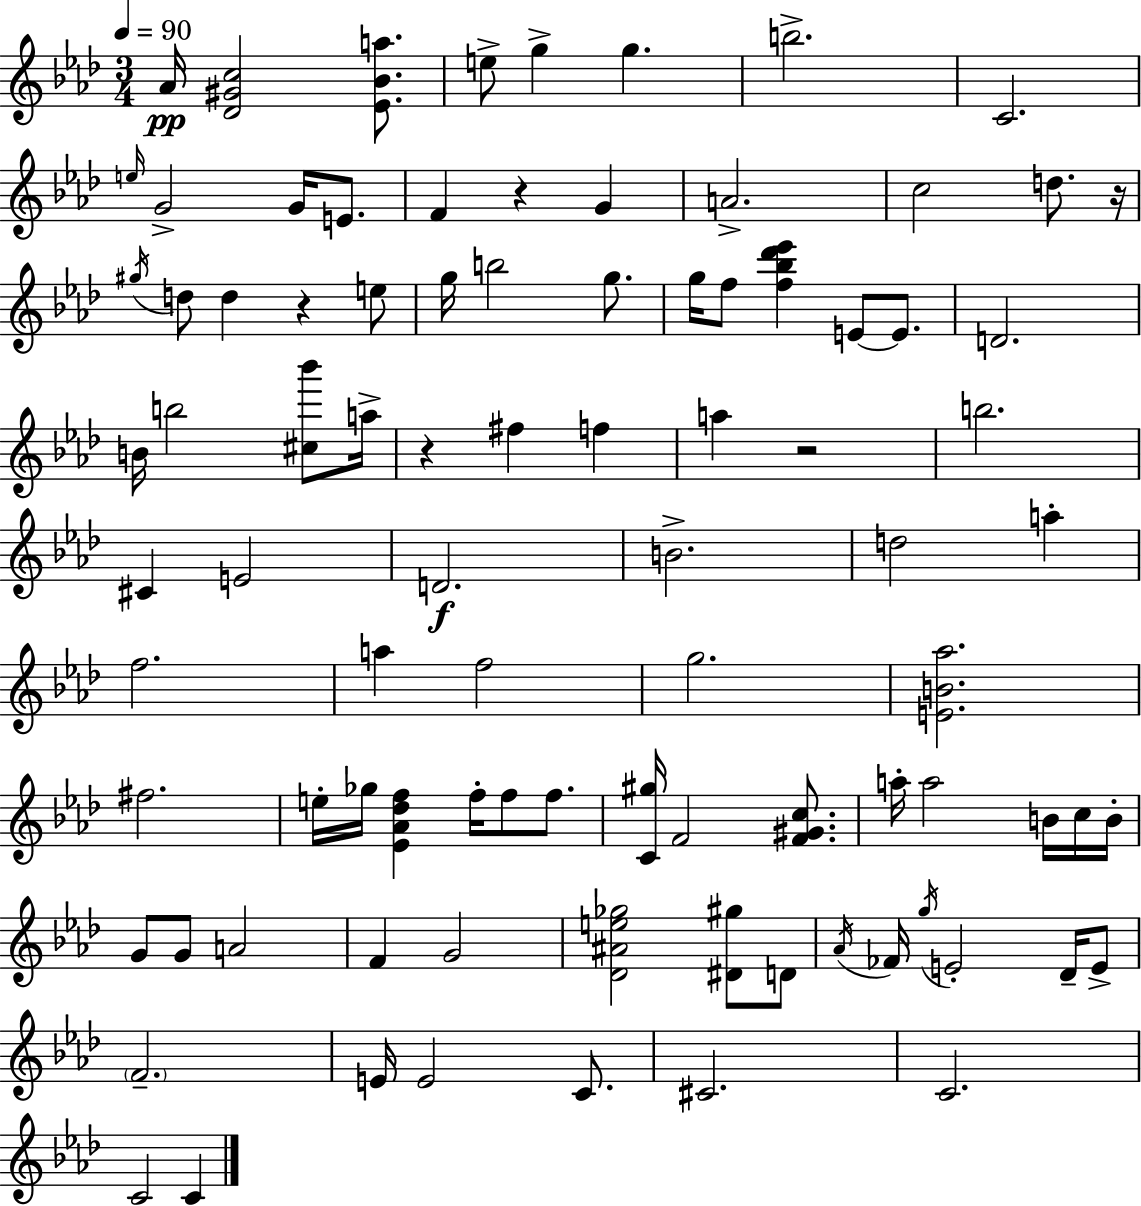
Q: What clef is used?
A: treble